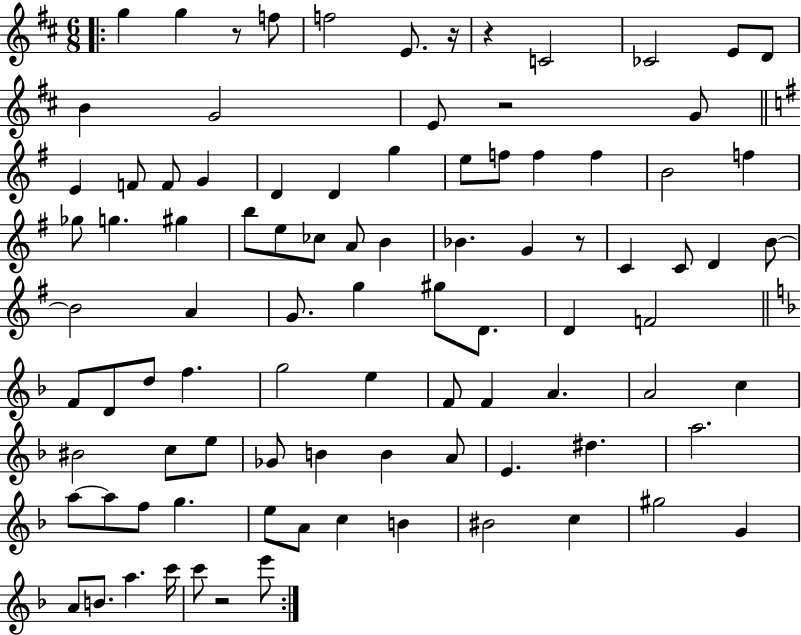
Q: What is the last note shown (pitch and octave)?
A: E6